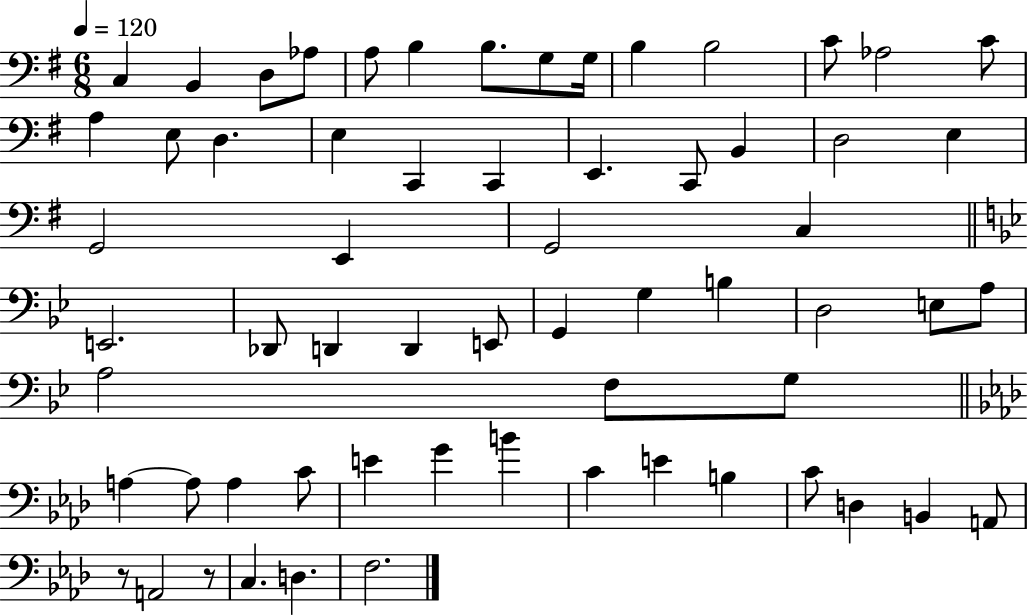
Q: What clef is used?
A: bass